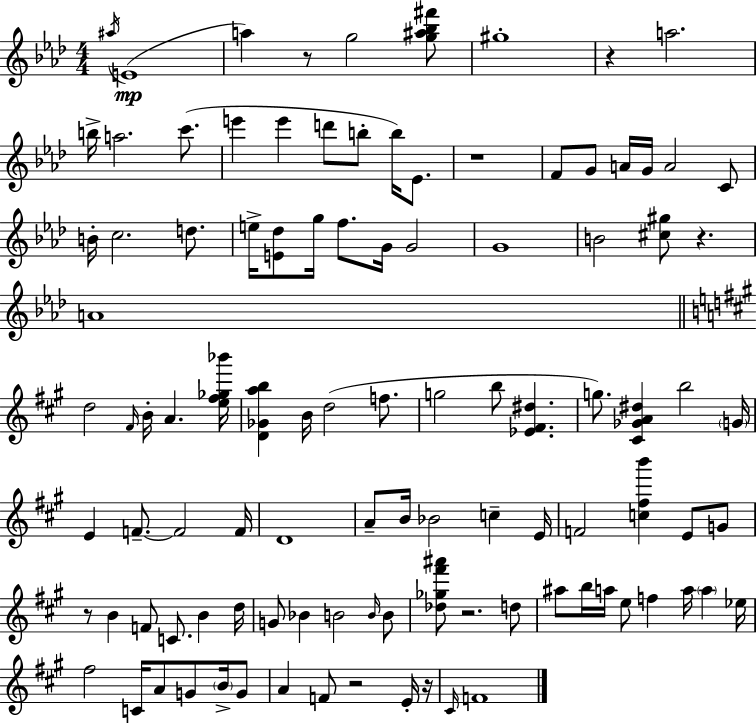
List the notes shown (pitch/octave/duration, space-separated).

{A#5/s} E4/w A5/q R/e G5/h [G5,A#5,Bb5,F#6]/e G#5/w R/q A5/h. B5/s A5/h. C6/e. E6/q E6/q D6/e B5/e B5/s Eb4/e. R/w F4/e G4/e A4/s G4/s A4/h C4/e B4/s C5/h. D5/e. E5/s [E4,Db5]/e G5/s F5/e. G4/s G4/h G4/w B4/h [C#5,G#5]/e R/q. A4/w D5/h {F#4/s} B4/s A4/q. [E5,F#5,Gb5,Bb6]/s [D4,Gb4,A5,B5]/q B4/s D5/h F5/e. G5/h B5/e [Eb4,F#4,D#5]/q. G5/e. [C#4,Gb4,A4,D#5]/q B5/h G4/s E4/q F4/e. F4/h F4/s D4/w A4/e B4/s Bb4/h C5/q E4/s F4/h [C5,F#5,B6]/q E4/e G4/e R/e B4/q F4/e C4/e. B4/q D5/s G4/e Bb4/q B4/h {B4/s} B4/e [Db5,Gb5,F#6,A#6]/e R/h. D5/e A#5/e B5/s A5/s E5/e F5/q A5/s A5/q Eb5/s F#5/h C4/s A4/e G4/e B4/s G4/e A4/q F4/e R/h E4/s R/s {C#4/s} F4/w